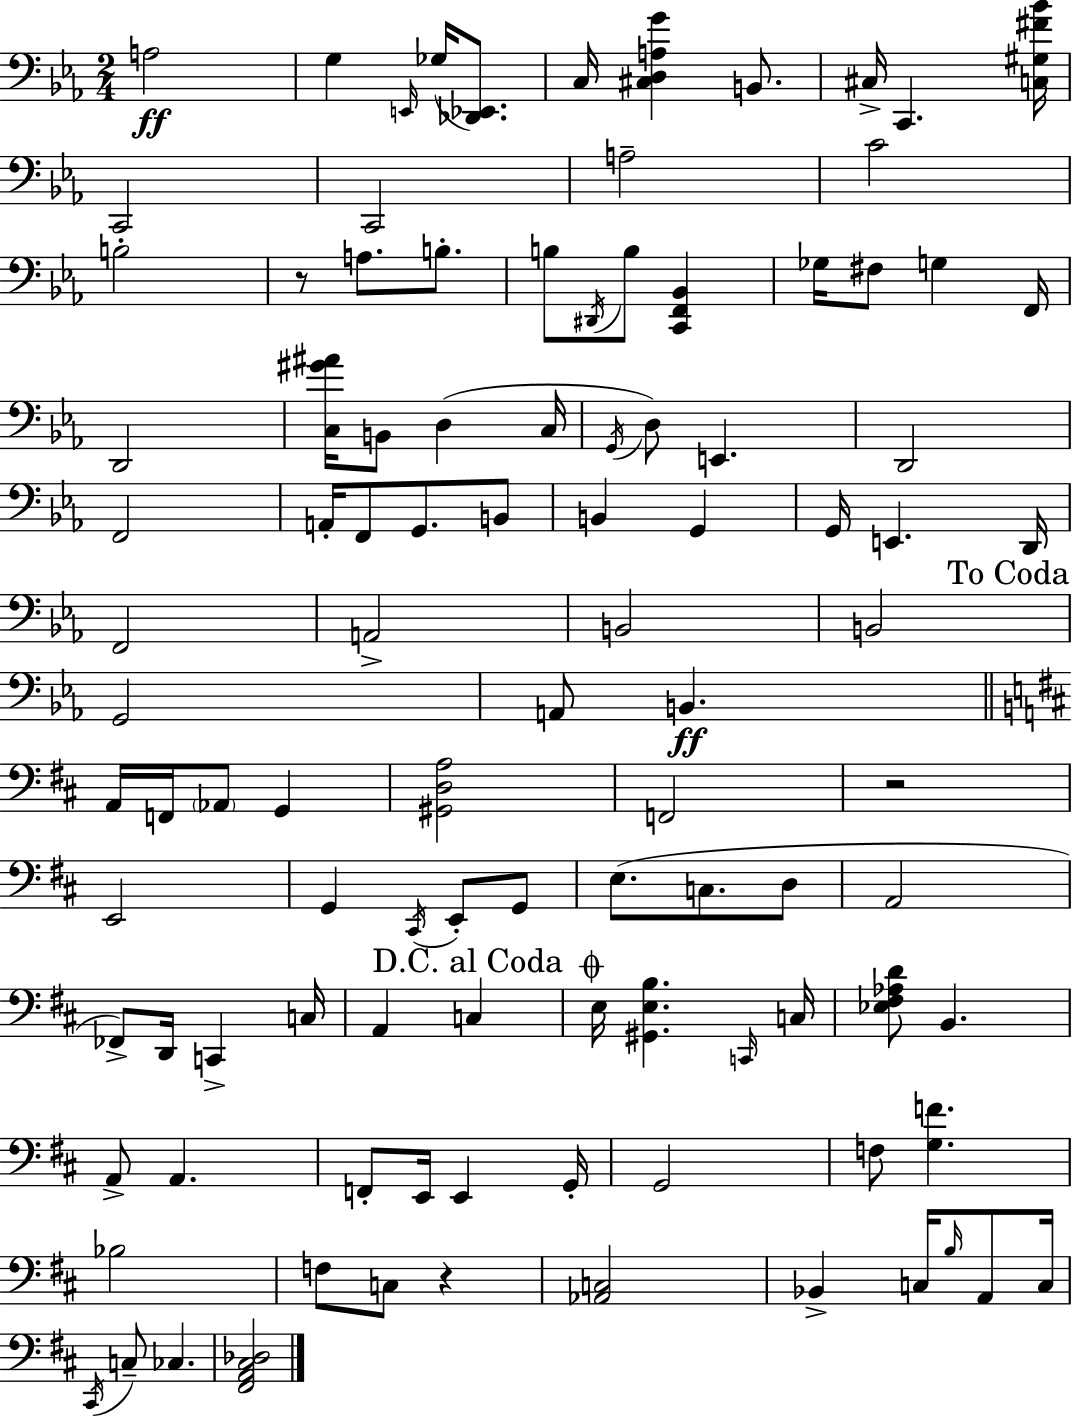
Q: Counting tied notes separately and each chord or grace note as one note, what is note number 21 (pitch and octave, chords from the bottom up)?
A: B3